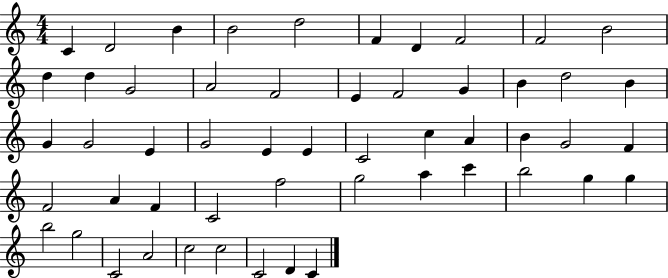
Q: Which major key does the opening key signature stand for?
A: C major